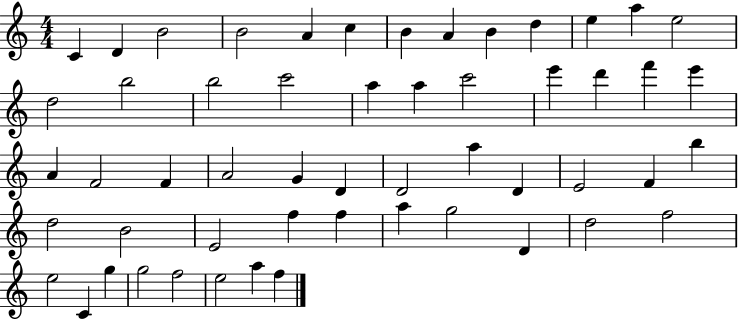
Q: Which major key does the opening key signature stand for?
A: C major